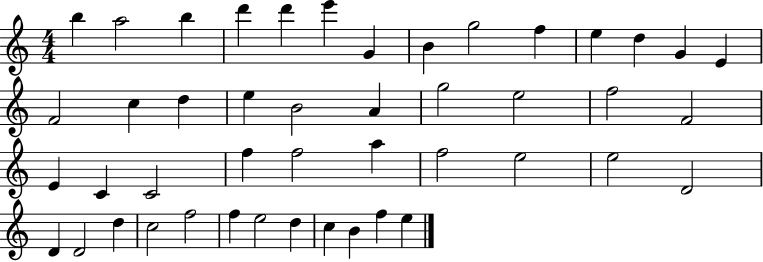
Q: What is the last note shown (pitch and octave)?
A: E5